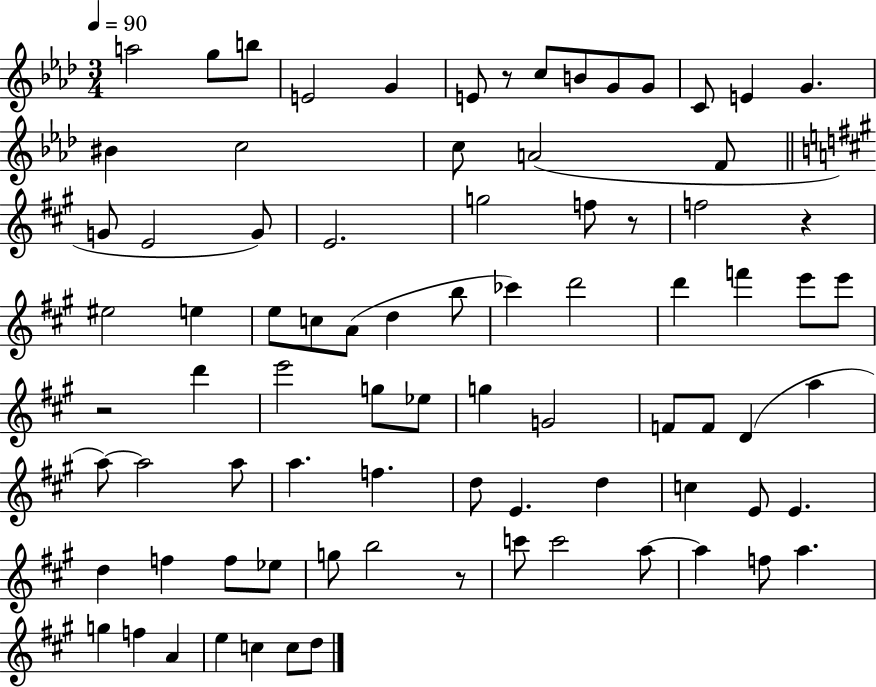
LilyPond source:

{
  \clef treble
  \numericTimeSignature
  \time 3/4
  \key aes \major
  \tempo 4 = 90
  a''2 g''8 b''8 | e'2 g'4 | e'8 r8 c''8 b'8 g'8 g'8 | c'8 e'4 g'4. | \break bis'4 c''2 | c''8 a'2( f'8 | \bar "||" \break \key a \major g'8 e'2 g'8) | e'2. | g''2 f''8 r8 | f''2 r4 | \break eis''2 e''4 | e''8 c''8 a'8( d''4 b''8 | ces'''4) d'''2 | d'''4 f'''4 e'''8 e'''8 | \break r2 d'''4 | e'''2 g''8 ees''8 | g''4 g'2 | f'8 f'8 d'4( a''4 | \break a''8~) a''2 a''8 | a''4. f''4. | d''8 e'4. d''4 | c''4 e'8 e'4. | \break d''4 f''4 f''8 ees''8 | g''8 b''2 r8 | c'''8 c'''2 a''8~ | a''4 f''8 a''4. | \break g''4 f''4 a'4 | e''4 c''4 c''8 d''8 | \bar "|."
}